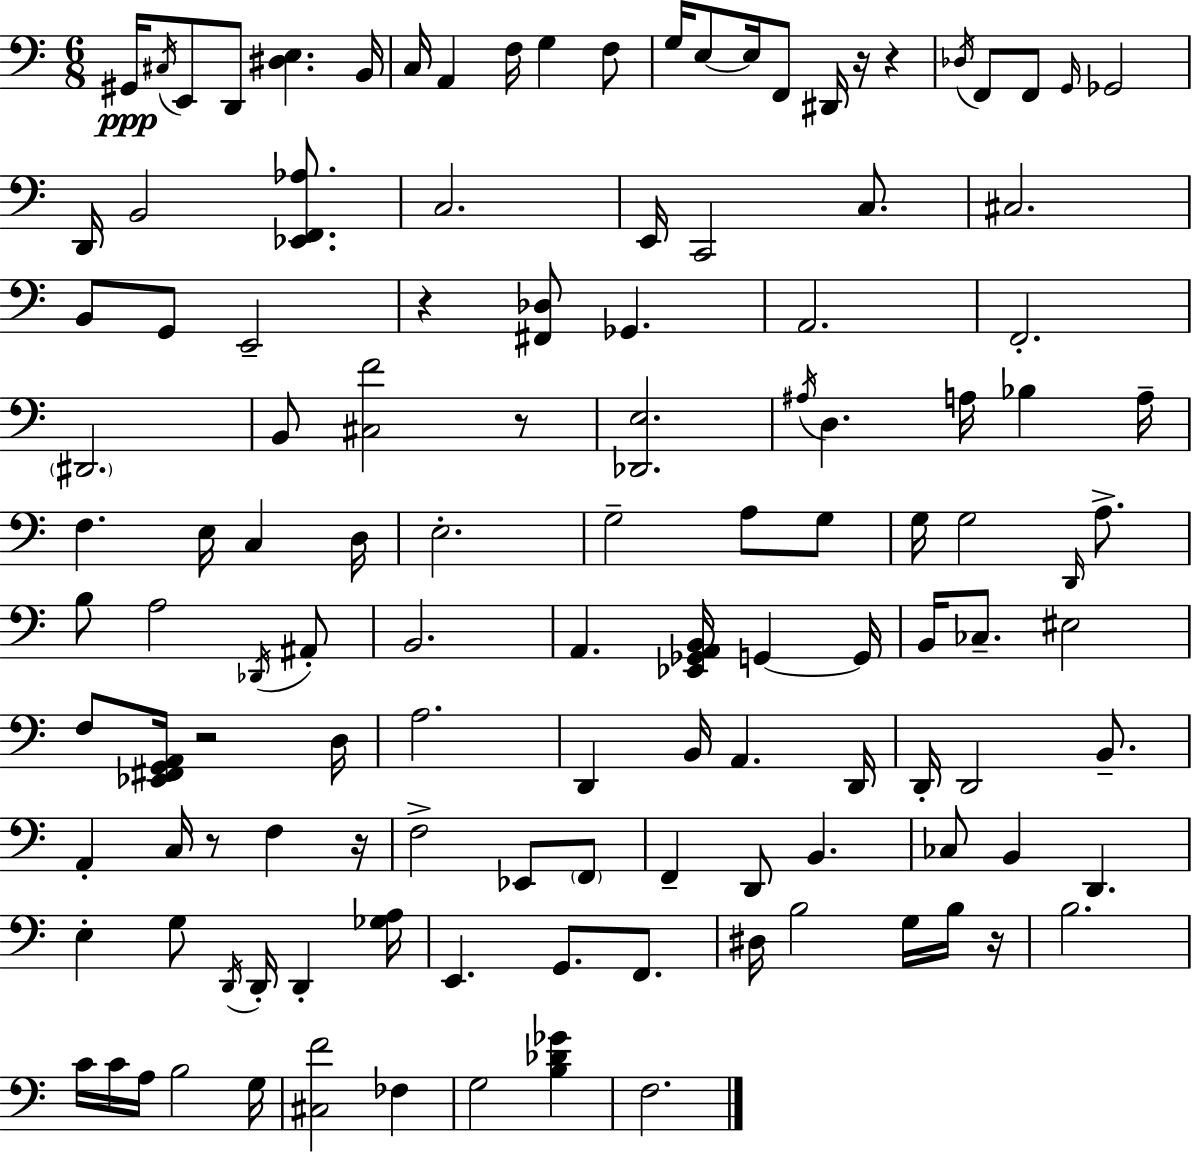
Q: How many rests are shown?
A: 8